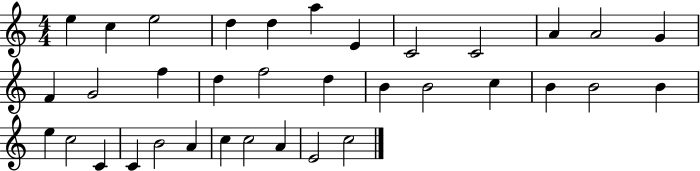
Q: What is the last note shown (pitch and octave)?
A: C5